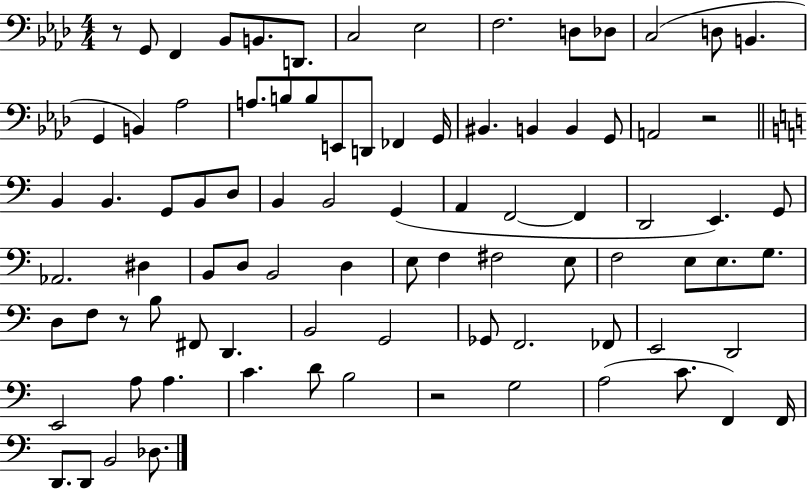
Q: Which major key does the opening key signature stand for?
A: Ab major